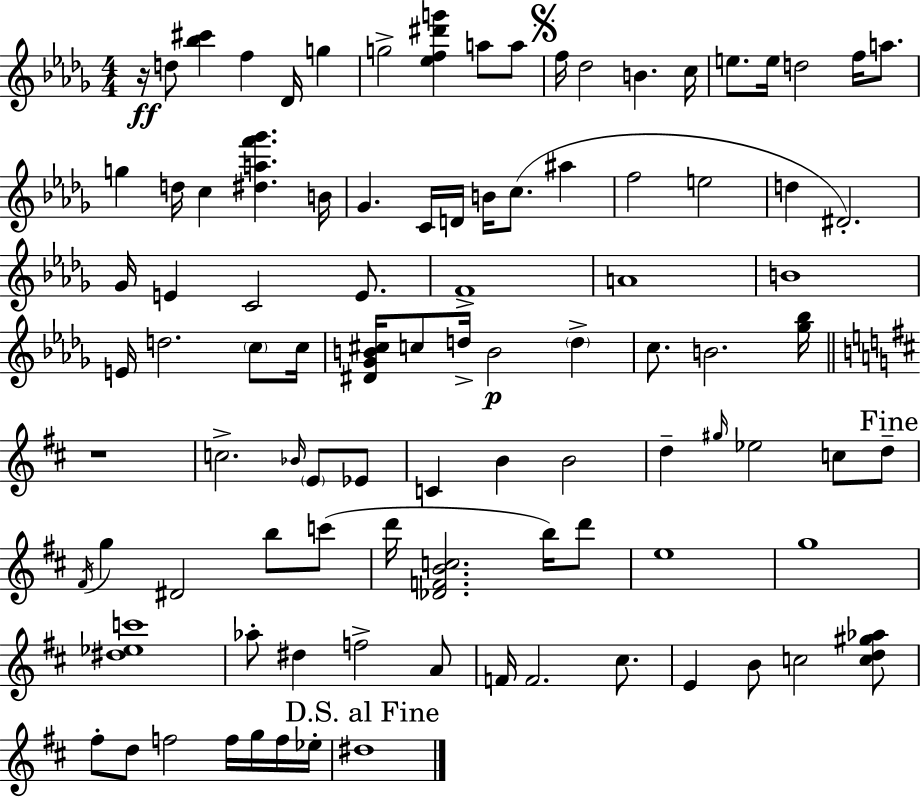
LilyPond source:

{
  \clef treble
  \numericTimeSignature
  \time 4/4
  \key bes \minor
  r16\ff d''8 <bes'' cis'''>4 f''4 des'16 g''4 | g''2-> <ees'' f'' dis''' g'''>4 a''8 a''8 | \mark \markup { \musicglyph "scripts.segno" } f''16 des''2 b'4. c''16 | e''8. e''16 d''2 f''16 a''8. | \break g''4 d''16 c''4 <dis'' a'' f''' ges'''>4. b'16 | ges'4. c'16 d'16 b'16 c''8.( ais''4 | f''2 e''2 | d''4 dis'2.-.) | \break ges'16 e'4 c'2 e'8. | f'1-> | a'1 | b'1 | \break e'16 d''2. \parenthesize c''8 c''16 | <dis' ges' b' cis''>16 c''8 d''16-> b'2\p \parenthesize d''4-> | c''8. b'2. <ges'' bes''>16 | \bar "||" \break \key d \major r1 | c''2.-> \grace { bes'16 } \parenthesize e'8 ees'8 | c'4 b'4 b'2 | d''4-- \grace { gis''16 } ees''2 c''8 d''8-- | \break \once \override Score.RehearsalMark.break-visibility = #begin-of-line-invisible \once \override Score.RehearsalMark.self-alignment-X = #RIGHT \mark "Fine" \acciaccatura { fis'16 } g''4 dis'2 b''8 c'''8( | d'''16 <des' f' b' c''>2. b''16) d'''8 | e''1 | g''1 | \break <dis'' ees'' c'''>1 | aes''8-. dis''4 f''2-> a'8 | f'16 f'2. cis''8. | e'4 b'8 c''2 <c'' d'' gis'' aes''>8 | \break fis''8-. d''8 f''2 f''16 g''16 f''16 ees''16-. | dis''1 | \once \override Score.RehearsalMark.break-visibility = #begin-of-line-invisible \once \override Score.RehearsalMark.self-alignment-X = #RIGHT \mark "D.S. al Fine" \bar "|."
}